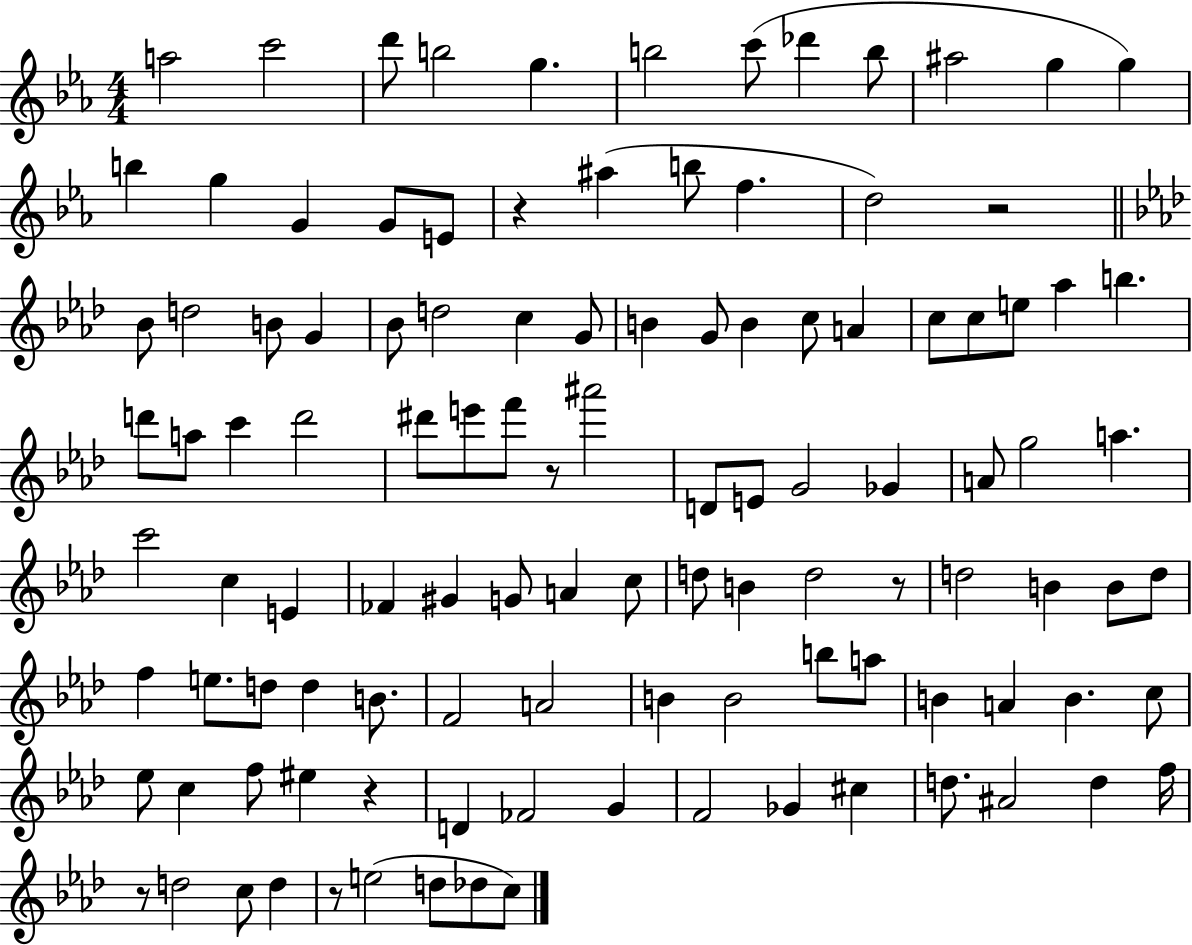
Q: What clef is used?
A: treble